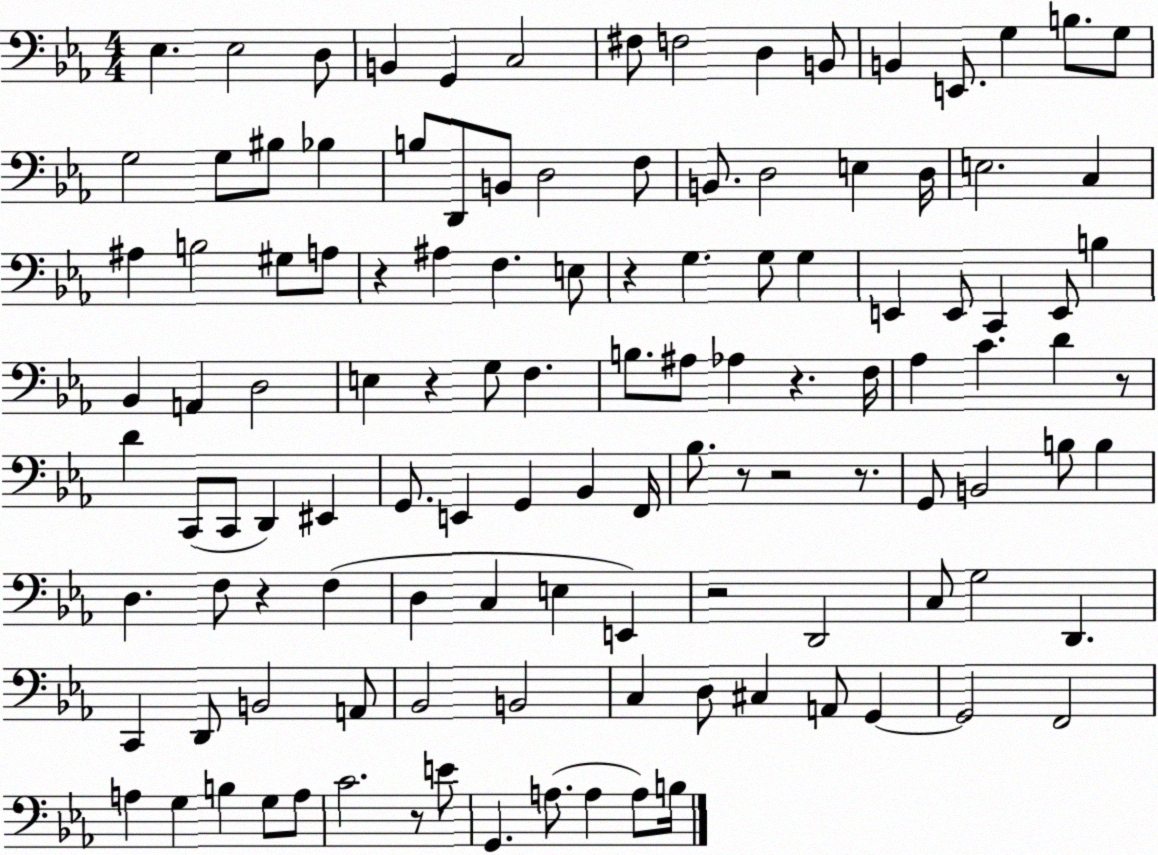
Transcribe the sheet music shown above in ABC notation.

X:1
T:
M:4/4
L:1/8
K:Eb clef=bass
E,3 E,4 D, | =B,,2 G,,2 C,4 | ^F, =F,4 D,2 =B,, | =B,,2 =E,,3/2 G,2 =B,3/2 G, |
G,4 G, ^B, _B,2 | =B, D,, =B,, D,4 F, | =B,,3/2 D,4 =E,2 D,/2 | =E,6 C,2 |
^A,2 =B,4 ^G, =A, | z2 ^A,2 F,3 =E, | z2 G,3 G, G,2 | =E,,2 =E,, C,,2 =E,, =B,2 |
B,,2 =A,,2 D,4 | =E,2 z2 G, F,3 | =B,3/2 ^A, _A,2 z3 F,/2 | A,2 C3 D2 z |
D2 (C,, C,, D,,2) ^E,,2 | G,,3/2 =E,,2 G,,2 B,,2 F,,/2 | B,3/2 z z4 z3/2 | G,, =B,,4 =B, =B,2 |
D,3 F, z2 (F,2 | D,2 C,2 =E,2 =E,,2) | z4 D,,4 | C, G,4 D,,3 |
C,,2 D,, =B,,4 =A,, | B,,4 =B,,4 | C,2 D, ^C,2 =A,, G,,2- | G,,4 F,,4 |
=A,2 G,2 =B,2 G, =A, | C6 z =E | G,,3 (=A,3/2 =A,2 =A,) =B,/2 |]